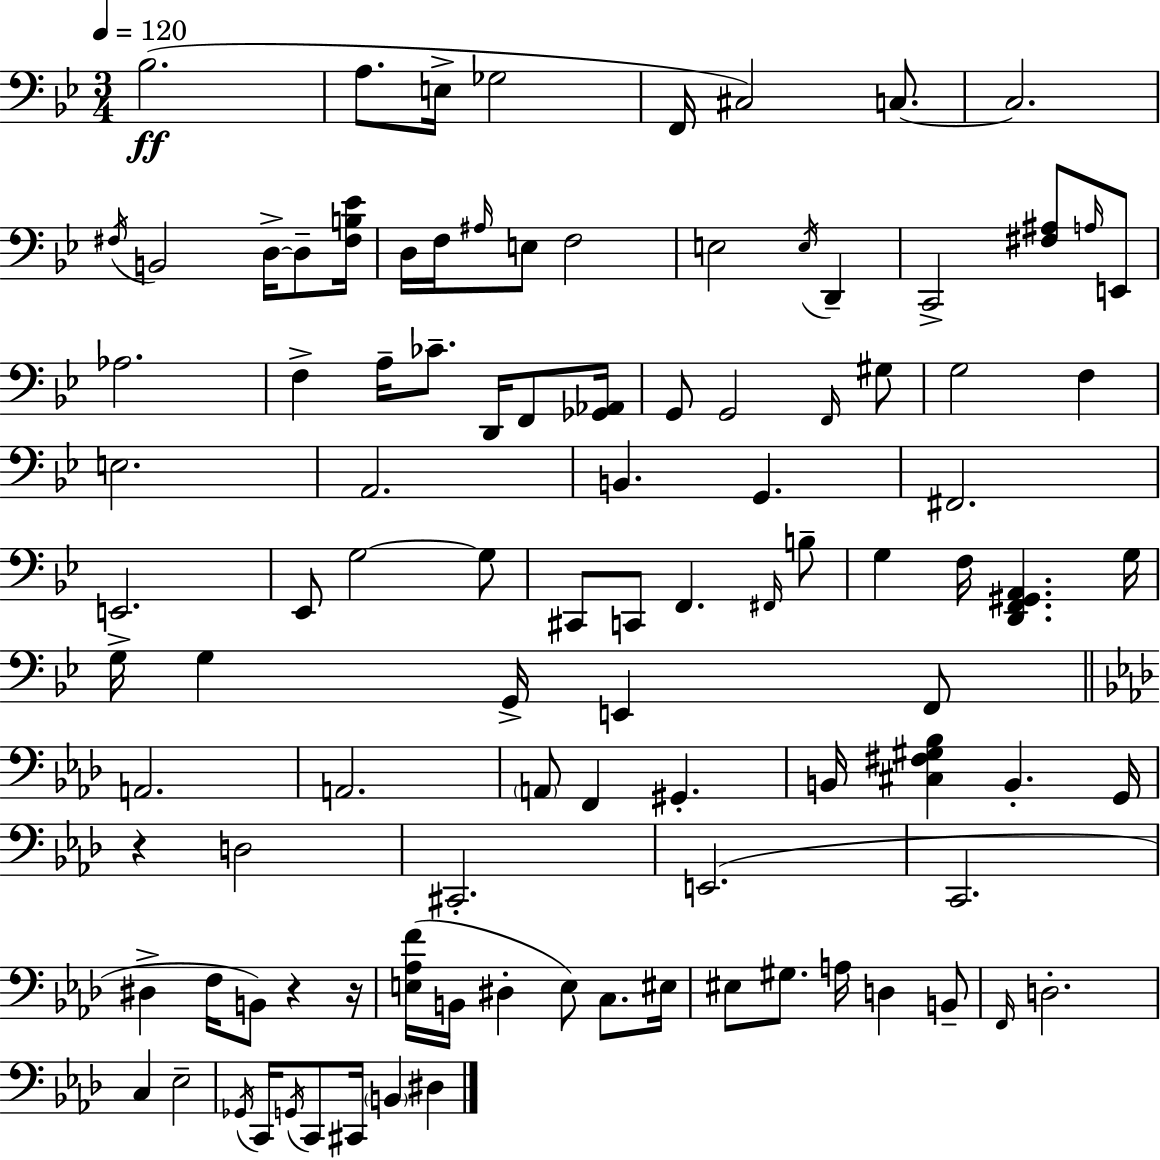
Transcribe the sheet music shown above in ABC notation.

X:1
T:
M:3/4
L:1/8
Q:1/4=120
K:Gm clef=bass
(!ff!B,6 | A,3/2 !accent!=E,/2 _G,4 | F,,/2 ^C,4) =C,3/2- | C,6 |
{/^F,/2} =B,,4 !accent!D,/2- !tenuto!D, [^F,=B,E]/2 | D,/2 F,/2 {^A,/2} =E, F,4 | =E,4 {/=E,/2} !tenuto!D,,2 | !accent!C,,4 [^F,^A,] {=A,/2} =E,, |
_A,6 | !accent!F,2 !tenuto!A,/2 !tenuto!_C3/2 D,,/2 F,, [_G,,_A,,]/2 | G,, G,,4 {F,,/2} ^G, | G,4 F,2 |
=E,6 | A,,6 | =B,,3 G,,3 | ^F,,6 |
!accent!=E,,6 | E,, G,4- G, | ^C,, =C,, F,,3 {^F,,/2} !tenuto!=B, | G,2 F,/2 [D,,F,,^G,,A,,]3 =G,/2 |
G,/2 G,2 !accent!G,,/2 =E,,2 F,, ||
K:Fm clef=bass
=A,,6 | =A,,6 | =A,, F,,2 .^G,,3 | =B,,/2 [^C,^F,^G,_B,]2 .=B,,3 =G,,/2 |
z2 =D,4 | .^C,,6 | (=E,,6 | C,,6 |
!accent!^D,2 F,/2 =B,,) z2 z/2 | ([=E,A,F]/2 =B,,/2 .^D,2 =E,) C,3/2 ^E,/2 | ^E, ^G,3/2 =A,/2 =D,2 !tenuto!=B,, | {F,,/2} .=D,6 |
C,2 !tenuto!E,4 | {/_G,,/2} C,,/2 {/=G,,/2} C,, ^C,,/2 =B,,2 ^D,2 |]